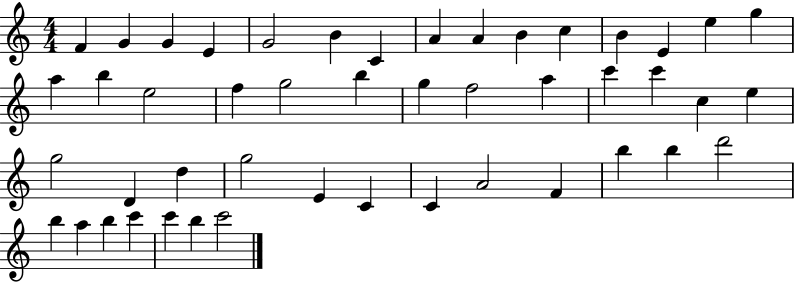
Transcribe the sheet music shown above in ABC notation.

X:1
T:
M:4/4
L:1/8
K:C
F2 G2 G2 E2 | G4 B2 C2 | A2 A2 B2 c2 | B2 E2 e2 g2 |
a2 b2 e4 | f2 g4 b2 | g2 f4 a2 | c'2 c'2 c2 e2 |
g4 D2 d2 | g4 E2 C2 | C2 A4 F2 | b2 b2 d'4 |
b2 a2 b2 c'2 | c'2 b2 c'4 |]